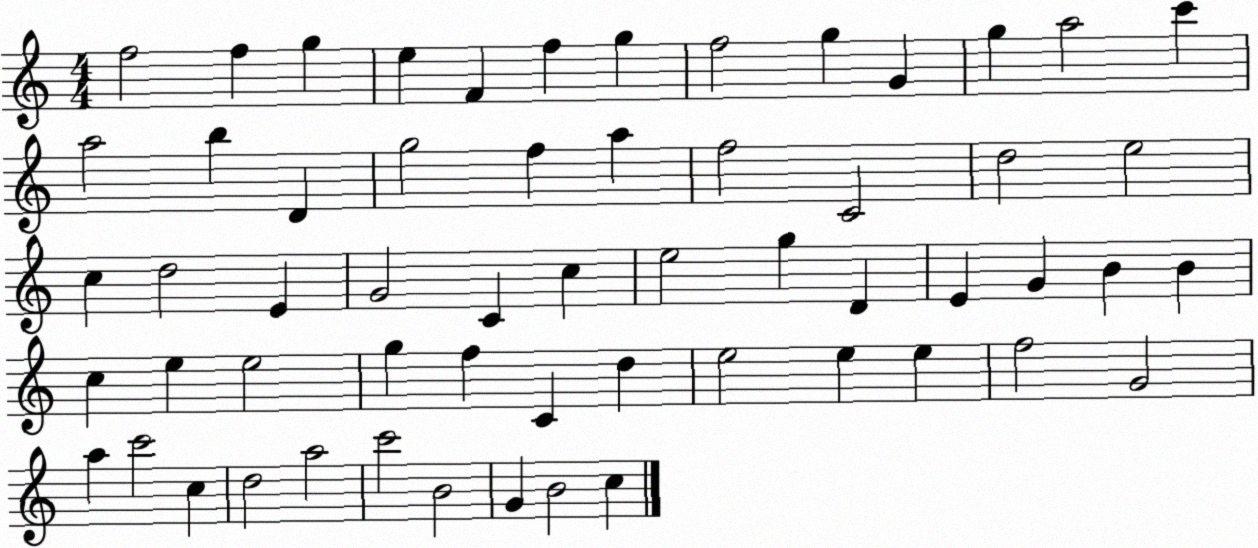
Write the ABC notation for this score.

X:1
T:
M:4/4
L:1/8
K:C
f4 f2 g2 | e2 F2 f2 g2 | f4 g2 G2 | g2 a4 c'2 |
a4 b2 D2 | g4 f2 a2 | f4 C4 | d4 e4 |
c2 d4 E2 | G4 C2 c2 | e4 g2 D2 | E2 G2 B2 B2 |
c2 e2 e4 | g2 f2 C2 d2 | e4 e2 e2 | f4 G4 |
a2 c'4 c2 | d4 a4 | c'4 B4 | G2 B4 c2 |]